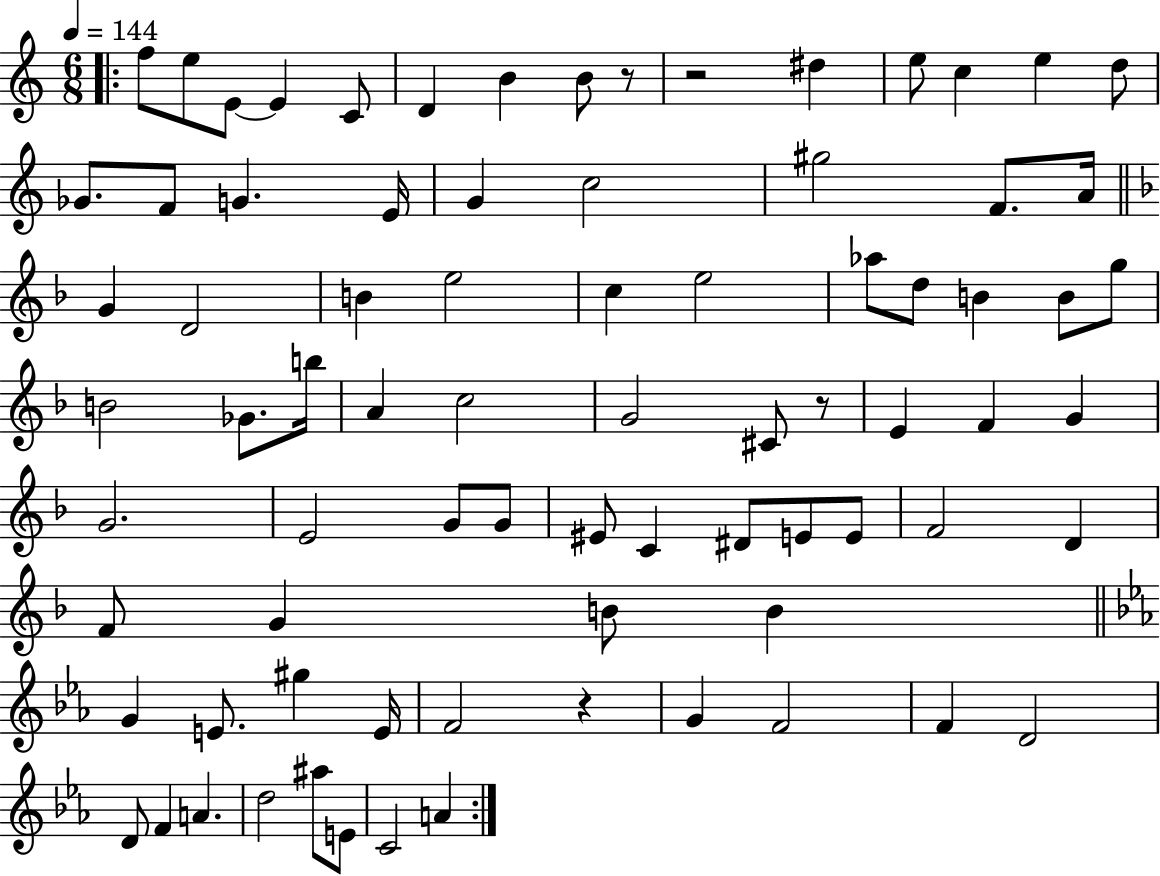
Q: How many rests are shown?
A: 4